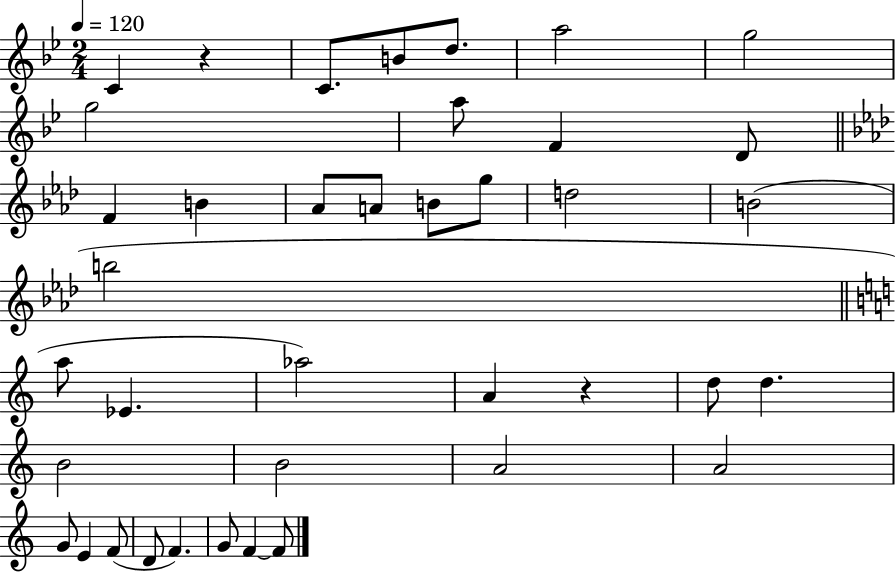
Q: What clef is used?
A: treble